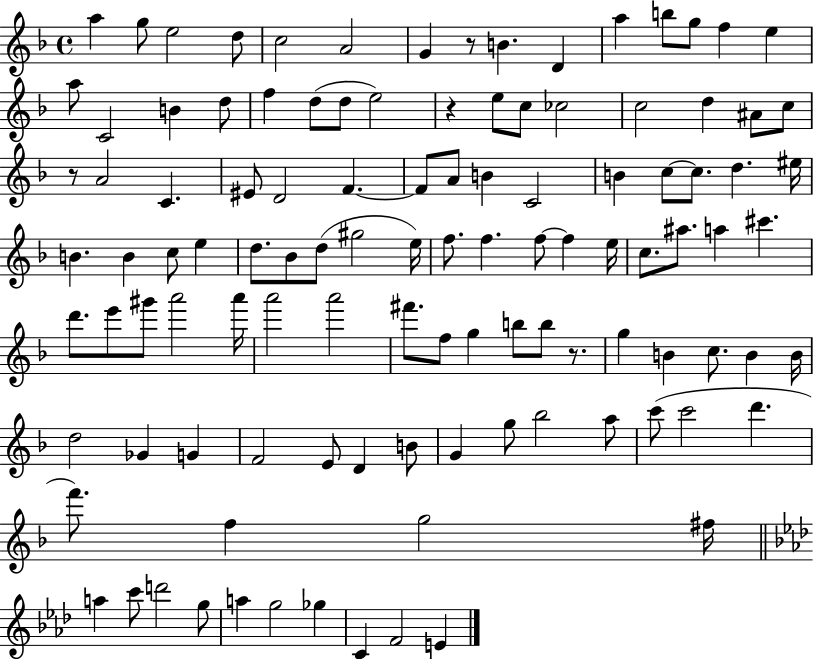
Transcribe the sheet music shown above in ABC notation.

X:1
T:
M:C
L:1/8
K:F
a2 g e4 d | c4 A4 | G2 z =B3 D2 | a2 =b g f2 e2 |
a C4 =B2 d | f2 (d d e4) | z2 e c _c4 | c4 d2 ^A c |
z A4 C3 | ^E D4 F3- | F A =B2 C4 | =B2 c- c3/2 d3 ^e/2 |
=B3 =B2 c e2 | d3/2 B (d ^g4 e/2) | f3/2 f3 f- f2 e/2 | c3/2 ^a3/2 =a2 ^c'3 |
d'3/2 e' ^g' a'4 a'/2 | a'4 a'4 | ^f'3/2 =f g2 =b =b z3/2 | g2 =B2 c3/2 =B2 =B/2 |
d4 _G2 =G2 | F4 E D2 =B | G2 g b4 a | (c' c'4 d'3 |
f'3/2) f2 g4 ^f/2 ||
K:Ab
=a2 c' =d'4 g | =a2 g4 _g2 | C2 F4 =E2 |]